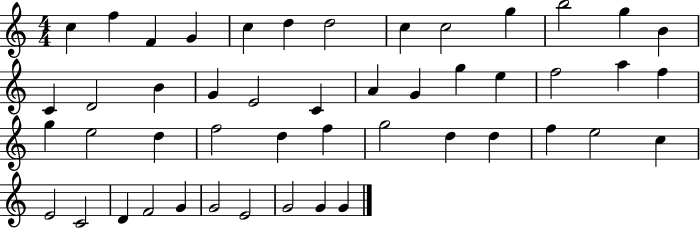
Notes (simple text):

C5/q F5/q F4/q G4/q C5/q D5/q D5/h C5/q C5/h G5/q B5/h G5/q B4/q C4/q D4/h B4/q G4/q E4/h C4/q A4/q G4/q G5/q E5/q F5/h A5/q F5/q G5/q E5/h D5/q F5/h D5/q F5/q G5/h D5/q D5/q F5/q E5/h C5/q E4/h C4/h D4/q F4/h G4/q G4/h E4/h G4/h G4/q G4/q